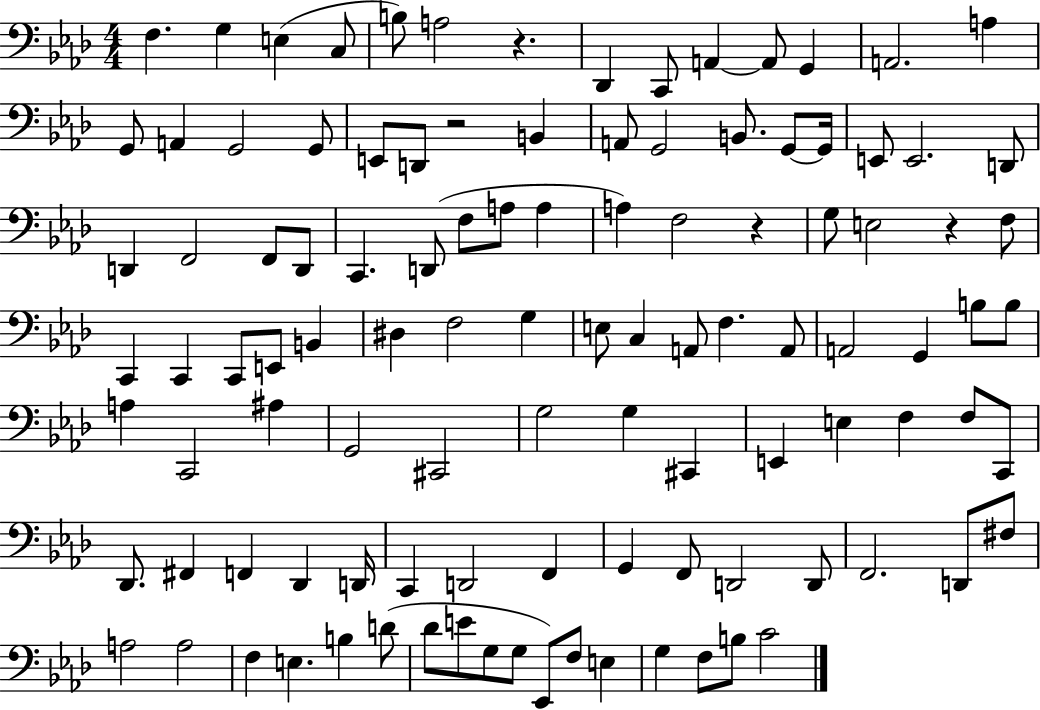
F3/q. G3/q E3/q C3/e B3/e A3/h R/q. Db2/q C2/e A2/q A2/e G2/q A2/h. A3/q G2/e A2/q G2/h G2/e E2/e D2/e R/h B2/q A2/e G2/h B2/e. G2/e G2/s E2/e E2/h. D2/e D2/q F2/h F2/e D2/e C2/q. D2/e F3/e A3/e A3/q A3/q F3/h R/q G3/e E3/h R/q F3/e C2/q C2/q C2/e E2/e B2/q D#3/q F3/h G3/q E3/e C3/q A2/e F3/q. A2/e A2/h G2/q B3/e B3/e A3/q C2/h A#3/q G2/h C#2/h G3/h G3/q C#2/q E2/q E3/q F3/q F3/e C2/e Db2/e. F#2/q F2/q Db2/q D2/s C2/q D2/h F2/q G2/q F2/e D2/h D2/e F2/h. D2/e F#3/e A3/h A3/h F3/q E3/q. B3/q D4/e Db4/e E4/e G3/e G3/e Eb2/e F3/e E3/q G3/q F3/e B3/e C4/h